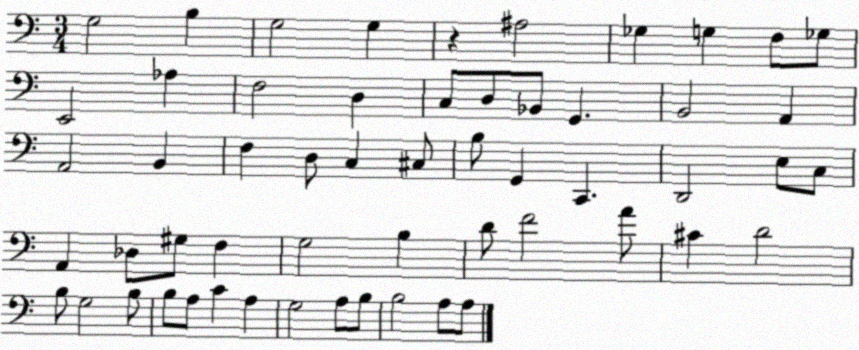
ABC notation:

X:1
T:
M:3/4
L:1/8
K:C clef=bass
G,4 B,2 | G,4 G,2 | z2 ^A,4 | _G,2 =G,2 F, _G, |
E,,4 _A,2 | F,4 D,2 | C, D, _B,, G,,3 | B,,4 A,,2 |
A,,4 B,,2 | F,2 D, C,2 ^C, | B, G,,2 C,,3 | D,,4 E, C, |
A,,2 _D, ^G, F,2 | G,4 B,2 | D F4 A | ^C2 D4 |
B, G,4 B, | B, A, C2 A,2 | G,4 A, B, | B,4 A, A, |]